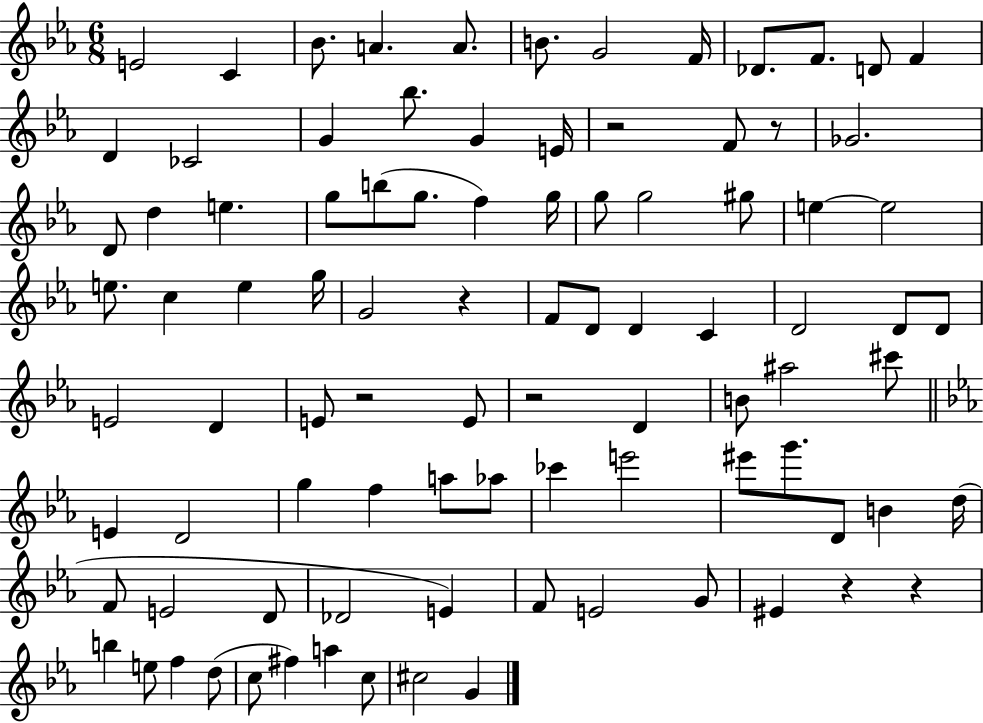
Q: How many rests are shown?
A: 7